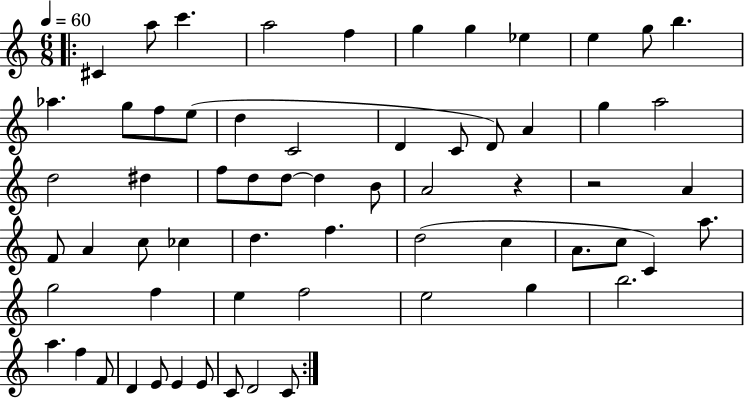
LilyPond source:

{
  \clef treble
  \numericTimeSignature
  \time 6/8
  \key c \major
  \tempo 4 = 60
  \repeat volta 2 { \bar ".|:" cis'4 a''8 c'''4. | a''2 f''4 | g''4 g''4 ees''4 | e''4 g''8 b''4. | \break aes''4. g''8 f''8 e''8( | d''4 c'2 | d'4 c'8 d'8) a'4 | g''4 a''2 | \break d''2 dis''4 | f''8 d''8 d''8~ d''4 b'8 | a'2 r4 | r2 a'4 | \break f'8 a'4 c''8 ces''4 | d''4. f''4. | d''2( c''4 | a'8. c''8 c'4) a''8. | \break g''2 f''4 | e''4 f''2 | e''2 g''4 | b''2. | \break a''4. f''4 f'8 | d'4 e'8 e'4 e'8 | c'8 d'2 c'8 | }
}